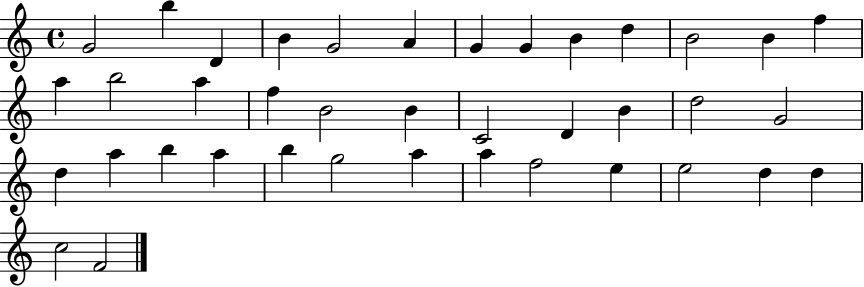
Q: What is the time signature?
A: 4/4